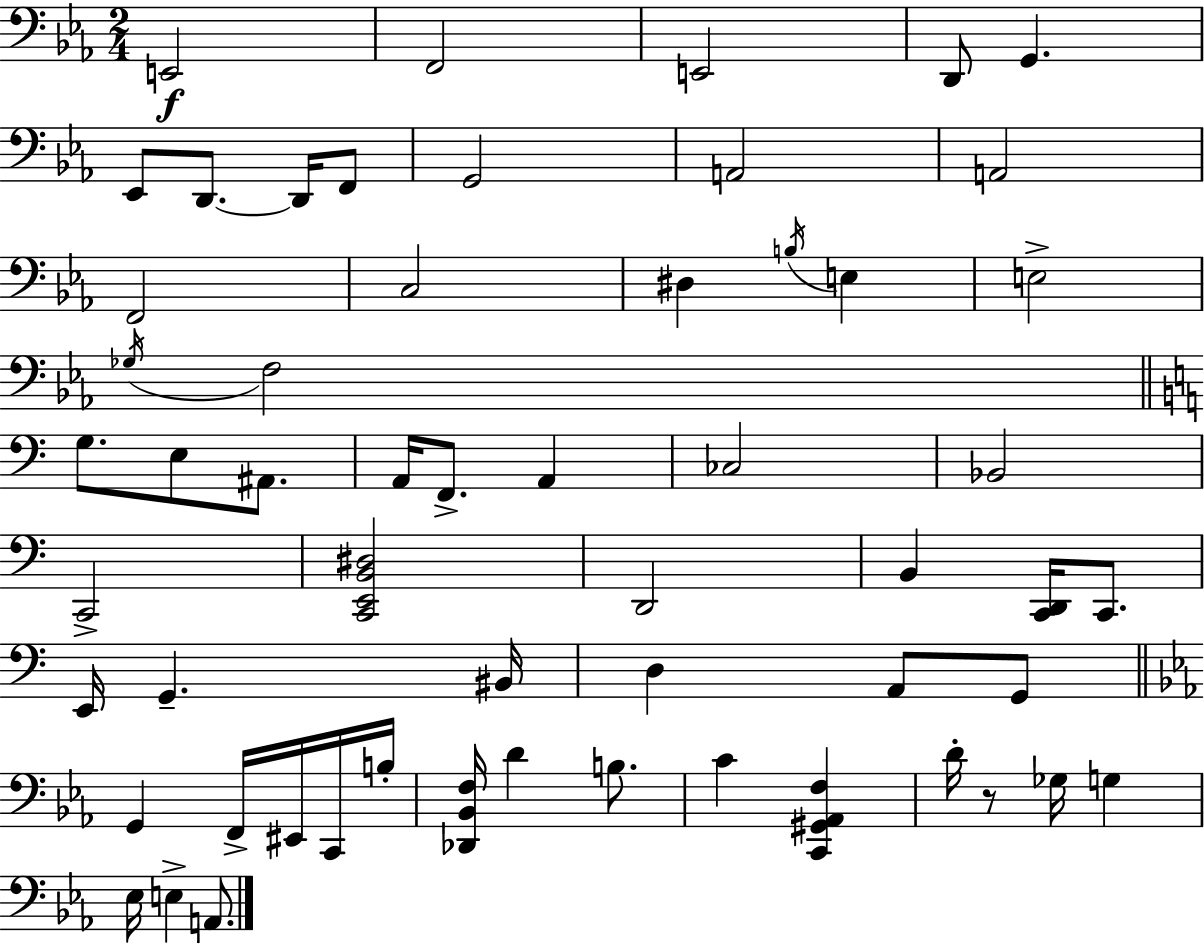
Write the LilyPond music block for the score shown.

{
  \clef bass
  \numericTimeSignature
  \time 2/4
  \key ees \major
  e,2\f | f,2 | e,2 | d,8 g,4. | \break ees,8 d,8.~ d,16 f,8 | g,2 | a,2 | a,2 | \break f,2 | c2 | dis4 \acciaccatura { b16 } e4 | e2-> | \break \acciaccatura { ges16 } f2 | \bar "||" \break \key a \minor g8. e8 ais,8. | a,16 f,8.-> a,4 | ces2 | bes,2 | \break c,2-> | <c, e, b, dis>2 | d,2 | b,4 <c, d,>16 c,8. | \break e,16 g,4.-- bis,16 | d4 a,8 g,8 | \bar "||" \break \key c \minor g,4 f,16-> eis,16 c,16 b16-. | <des, bes, f>16 d'4 b8. | c'4 <c, gis, aes, f>4 | d'16-. r8 ges16 g4 | \break ees16 e4-> a,8. | \bar "|."
}